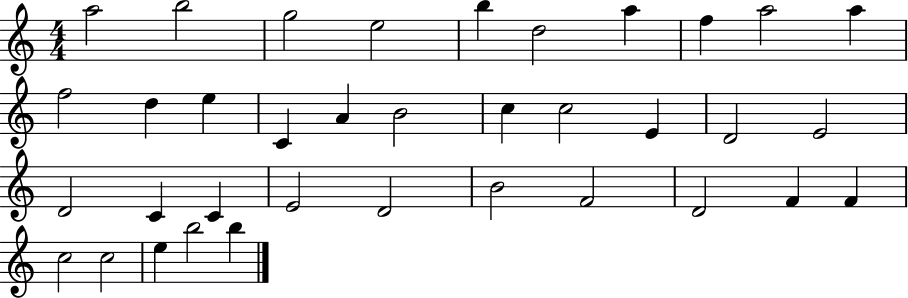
A5/h B5/h G5/h E5/h B5/q D5/h A5/q F5/q A5/h A5/q F5/h D5/q E5/q C4/q A4/q B4/h C5/q C5/h E4/q D4/h E4/h D4/h C4/q C4/q E4/h D4/h B4/h F4/h D4/h F4/q F4/q C5/h C5/h E5/q B5/h B5/q